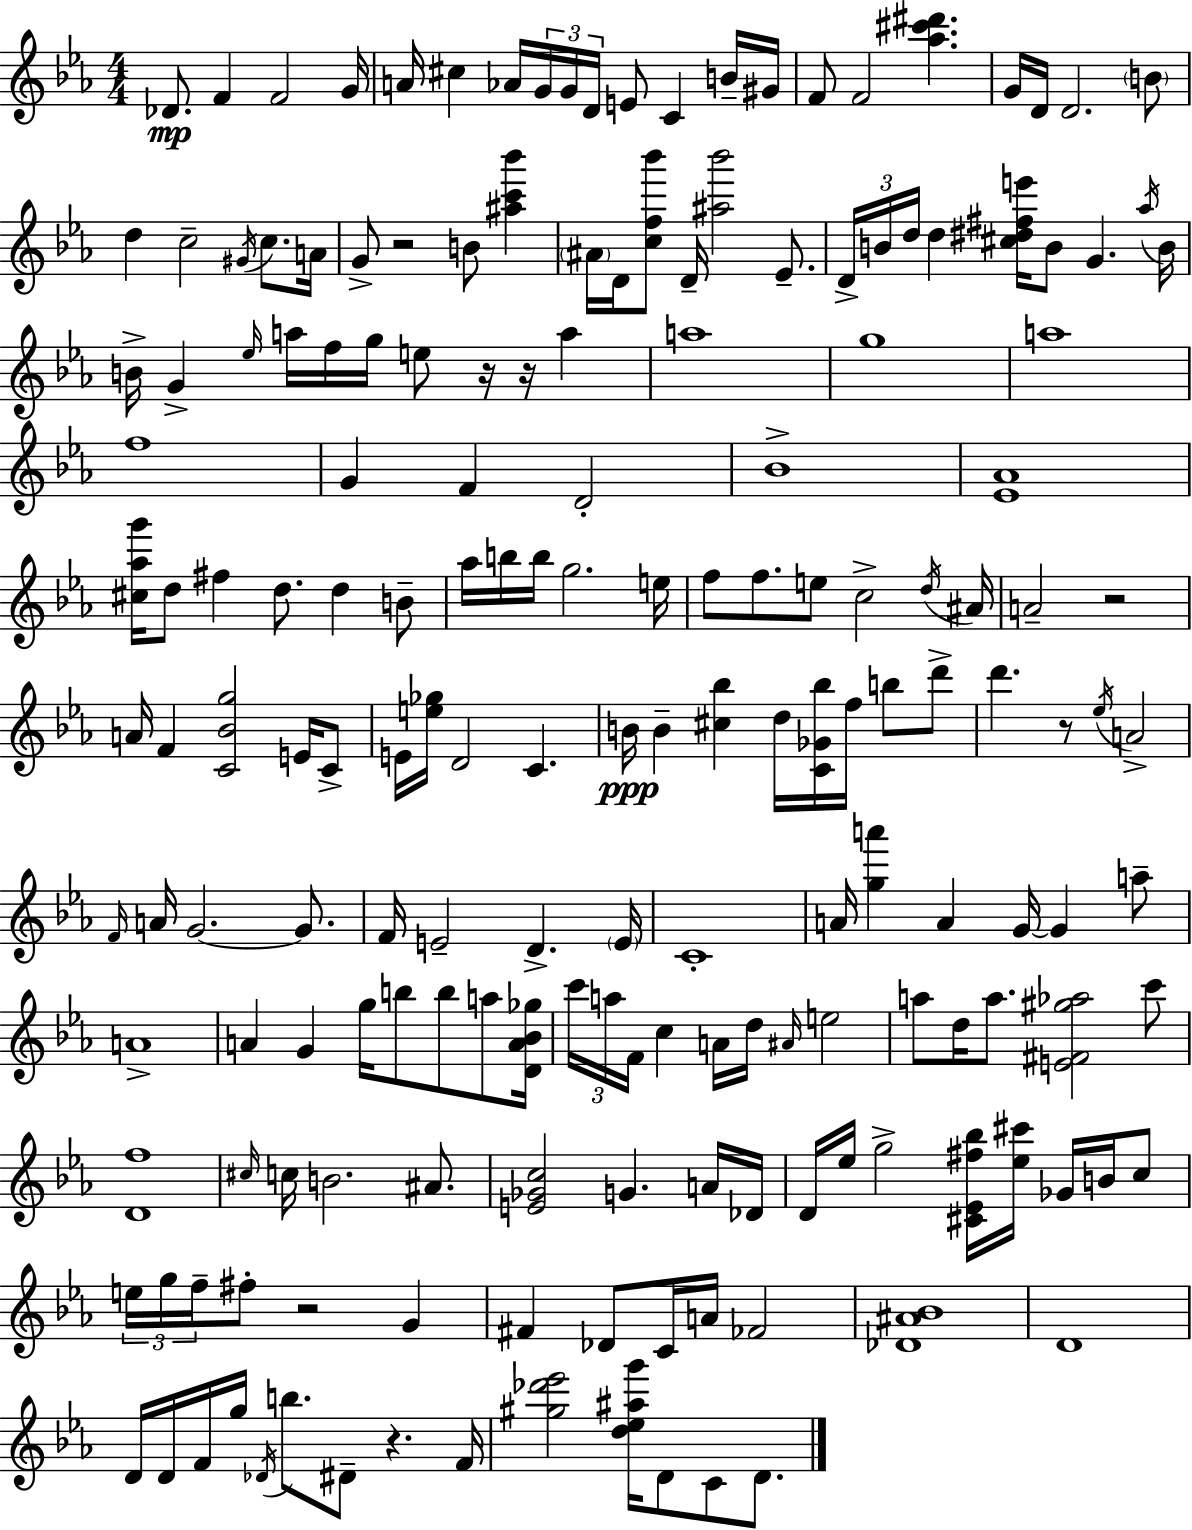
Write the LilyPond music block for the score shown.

{
  \clef treble
  \numericTimeSignature
  \time 4/4
  \key c \minor
  des'8.\mp f'4 f'2 g'16 | a'16 cis''4 aes'16 \tuplet 3/2 { g'16 g'16 d'16 } e'8 c'4 b'16-- gis'16 | f'8 f'2 <aes'' cis''' dis'''>4. | g'16 d'16 d'2. \parenthesize b'8 | \break d''4 c''2-- \acciaccatura { gis'16 } c''8. a'16 | g'8-> r2 b'8 <ais'' c''' bes'''>4 | \parenthesize ais'16 d'16 <c'' f'' bes'''>8 d'16-- <ais'' bes'''>2 ees'8.-- | \tuplet 3/2 { d'16-> b'16 d''16 } d''4 <cis'' dis'' fis'' e'''>16 b'8 g'4. \acciaccatura { aes''16 } b'16 | \break b'16-> g'4-> \grace { ees''16 } a''16 f''16 g''16 e''8 r16 r16 a''4 | a''1 | g''1 | a''1 | \break f''1 | g'4 f'4 d'2-. | bes'1-> | <ees' aes'>1 | \break <cis'' aes'' g'''>16 d''8 fis''4 d''8. d''4 b'8-- | aes''16 b''16 b''16 g''2. e''16 | f''8 f''8. e''8 c''2-> \acciaccatura { d''16 } ais'16 | a'2-- r2 | \break a'16 f'4 <c' bes' g''>2 e'16 c'8-> | e'16 <e'' ges''>16 d'2 c'4. | b'16\ppp b'4-- <cis'' bes''>4 d''16 <c' ges' bes''>16 f''16 b''8 d'''8-> | d'''4. r8 \acciaccatura { ees''16 } a'2-> | \break \grace { f'16 } a'16 g'2.~ g'8. | f'16 e'2-- d'4.-> \parenthesize e'16 | c'1-. | a'16 <g'' a'''>4 a'4 g'16~ g'4 a''8-- | \break a'1-> | a'4 g'4 g''16 b''8 b''8 a''8 <d' a' bes' ges''>16 | \tuplet 3/2 { c'''16 a''16 f'16 } c''4 a'16 d''16 \grace { ais'16 } e''2 | a''8 d''16 a''8. <e' fis' gis'' aes''>2 c'''8 | \break <d' f''>1 | \grace { cis''16 } c''16 b'2. ais'8. | <e' ges' c''>2 g'4. a'16 des'16 | d'16 ees''16 g''2-> <cis' ees' fis'' bes''>16 <ees'' cis'''>16 ges'16 b'16 c''8 | \break \tuplet 3/2 { e''16 g''16 f''16-- } fis''8-. r2 g'4 | fis'4 des'8 c'16 a'16 fes'2 | <des' ais' bes'>1 | d'1 | \break d'16 d'16 f'16 g''16 \acciaccatura { des'16 } b''8. dis'8-- r4. f'16 | <gis'' des''' ees'''>2 <d'' ees'' ais'' g'''>16 d'8 c'8 d'8. | \bar "|."
}